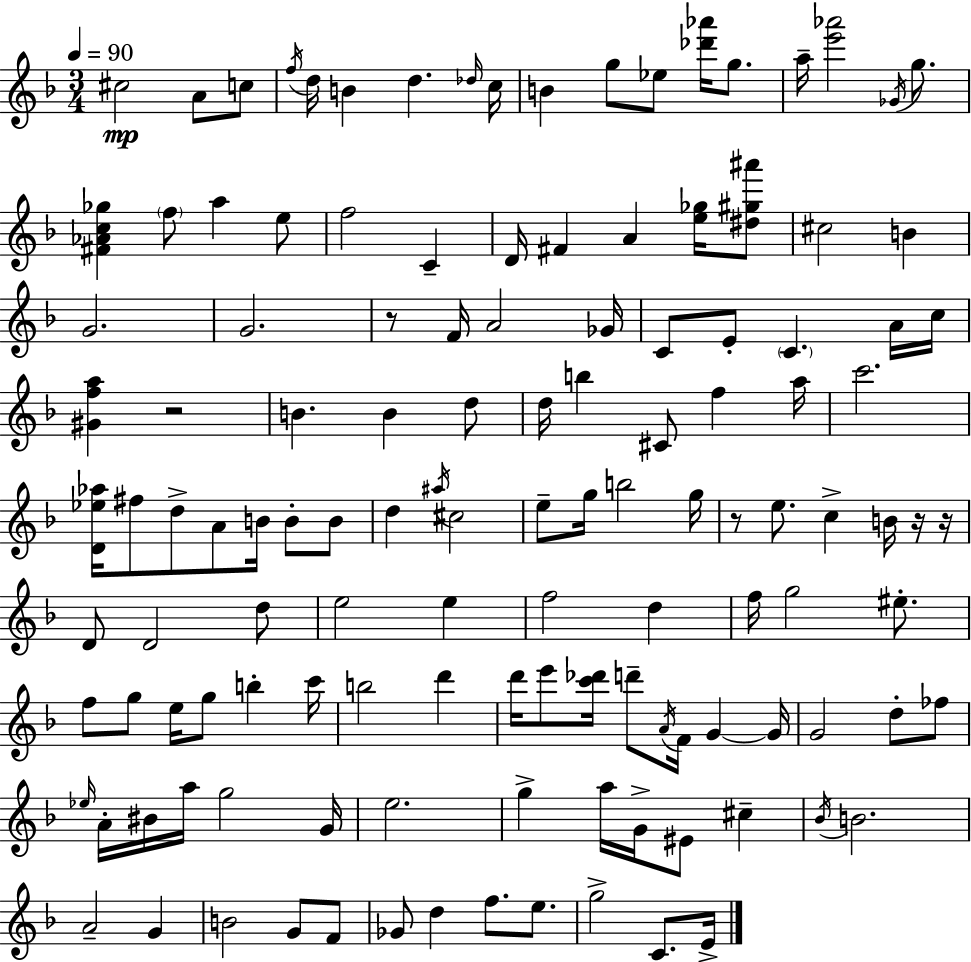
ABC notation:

X:1
T:
M:3/4
L:1/8
Q:1/4=90
K:F
!mp!^c4 A =c | {/f/2} d/2 =B2 d3 {_d/2} c/2 | =B2 g _e [_d'_a']/2 g3/2 | !tenuto!a/2 [e'_a']4 {/_G/2} =g3/2 |
[^F_Ac_g]2 =f =a2 e | f4 !tenuto!C2 | D/2 ^F2 A2 [e_g]/2 [^d^g^a'] | ^c4 =B2 |
G6 | G6 | z F/2 A4 _G/2 | C .E C3 A/2 c/2 |
[^Gfa]2 z4 | =B3 =B2 d | d/2 =b2 ^C f2 a/2 | c'6 |
[D_e_a]/2 ^f !accent!d =A =B/2 .=B =B | d2 {/^a/2} ^c4 | !tenuto!e g/2 =b4 g/2 | z e3/2 !accent!c2 =B/2 z/2 z/2 |
D D4 d | e4 e2 | f4 d2 | f/2 g4 .^e3/2 |
f g e/2 g .=b2 c'/2 | =b4 d'2 | d'/2 e' [c'_d']/2 !tenuto!=d' {/A/2} F/2 G2- G/2 | G4 .d _f |
{_e/2} .A/2 ^B/2 a/2 g4 G/2 | e6 | !accent!g2 a/2 !accent!G/2 ^E !tenuto!^c2 | {/B/2} =B6 |
!tenuto!A4 G2 | =B4 G F | _G d2 f3/2 e3/2 | !accent!g4 C3/2 !accent!E/2 |]